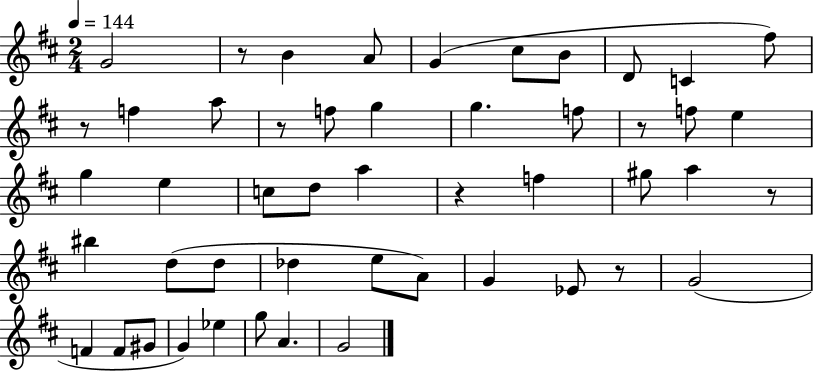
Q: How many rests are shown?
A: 7